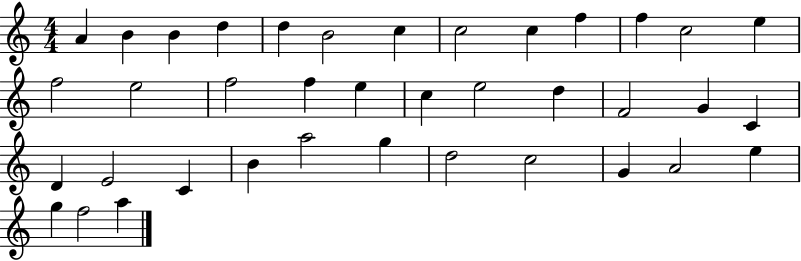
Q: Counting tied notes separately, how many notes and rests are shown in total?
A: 38